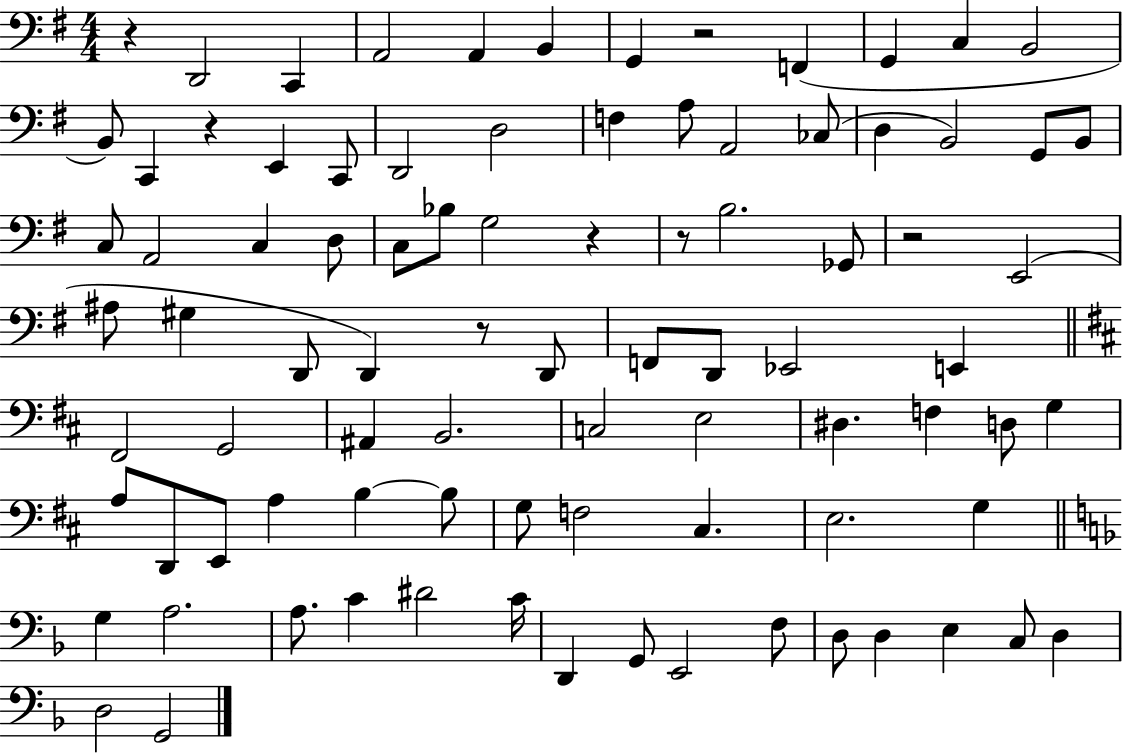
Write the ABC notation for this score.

X:1
T:
M:4/4
L:1/8
K:G clef=bass
z2 D,,4 C,,2 | A,,4 A,,2 B,,2 | G,,2 z4 (=F,,2 | G,,2 C,2 B,,4 |
B,,) C,,2 z2 E,,2 C,, | D,,4 D,4 | =F,2 A, A,,4 (_C, | D,2 B,,4) G,, B,, |
C, A,,4 C,2 D, | C, _B, G,4 z2 | z B,6 _G,, | z4 (E,,4 |
^A, ^G,2 D,, D,,2) z D,, | =F,, D,, _E,,4 =E,,2 ||
K:D clef=bass
F,,4 G,,4 | ^A,,2 B,,6 | =C,4 E,4 | ^D,3 =F,2 =D, G,2 |
A, D,, E,, A,2 B,2- B, | G, =F,4 C,3 | E,6 G,2 ||
K:Dm clef=bass
G,2 A,6 | A,3/2 C2 ^D4 C/2 | D,,2 G,, E,,4 F, | D, D,2 E,2 C, D,2 |
D,4 G,,4 |]